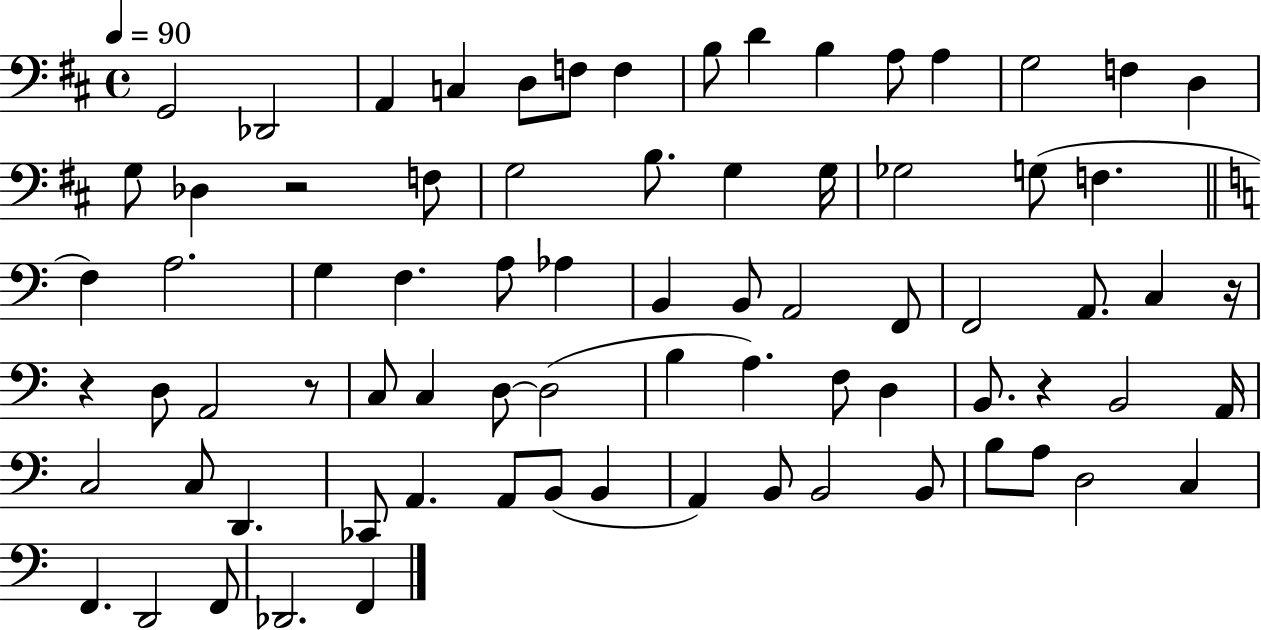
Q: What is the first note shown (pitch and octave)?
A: G2